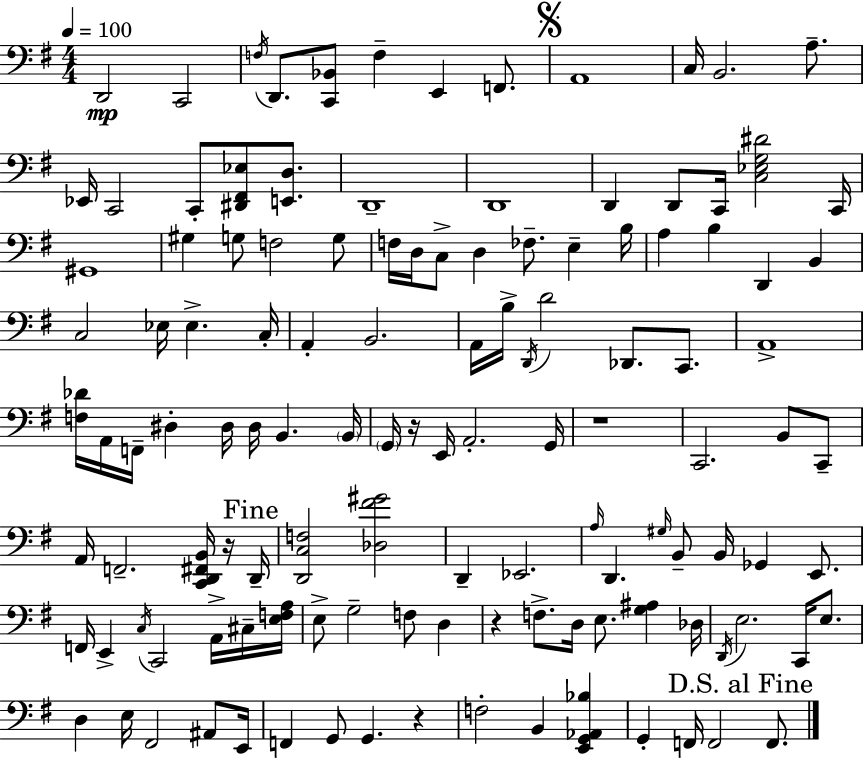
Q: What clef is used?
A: bass